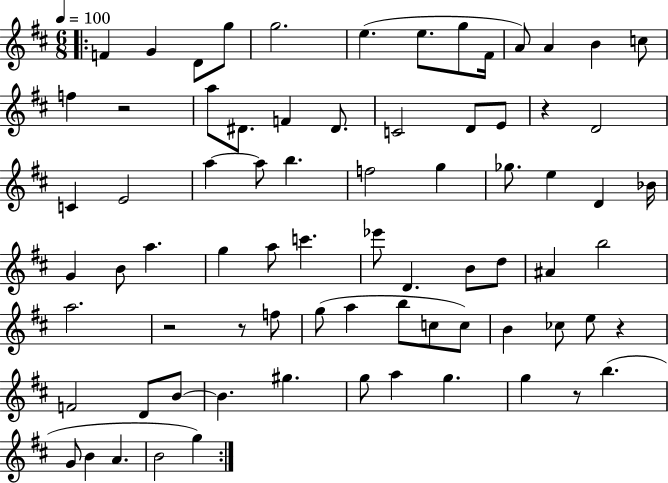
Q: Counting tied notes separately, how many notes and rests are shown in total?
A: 76